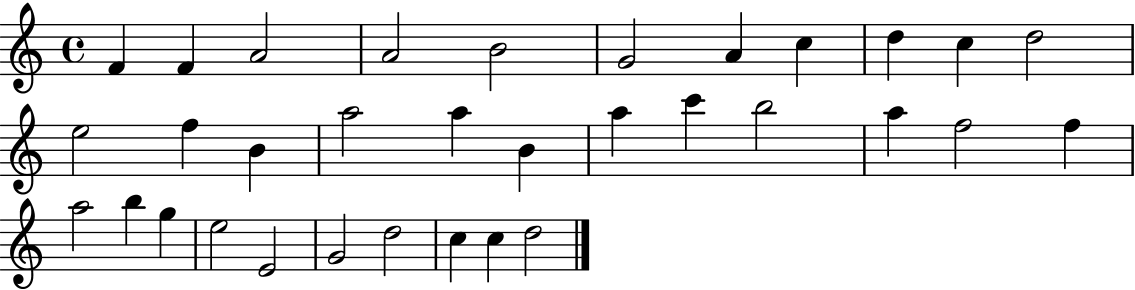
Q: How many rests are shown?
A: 0